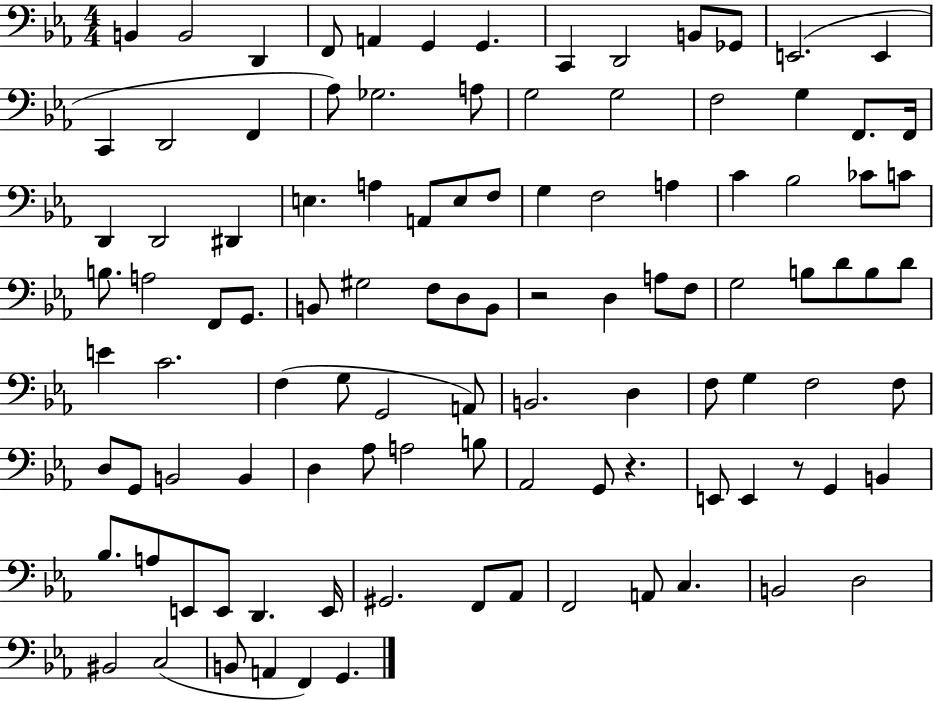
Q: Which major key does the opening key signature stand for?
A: Eb major